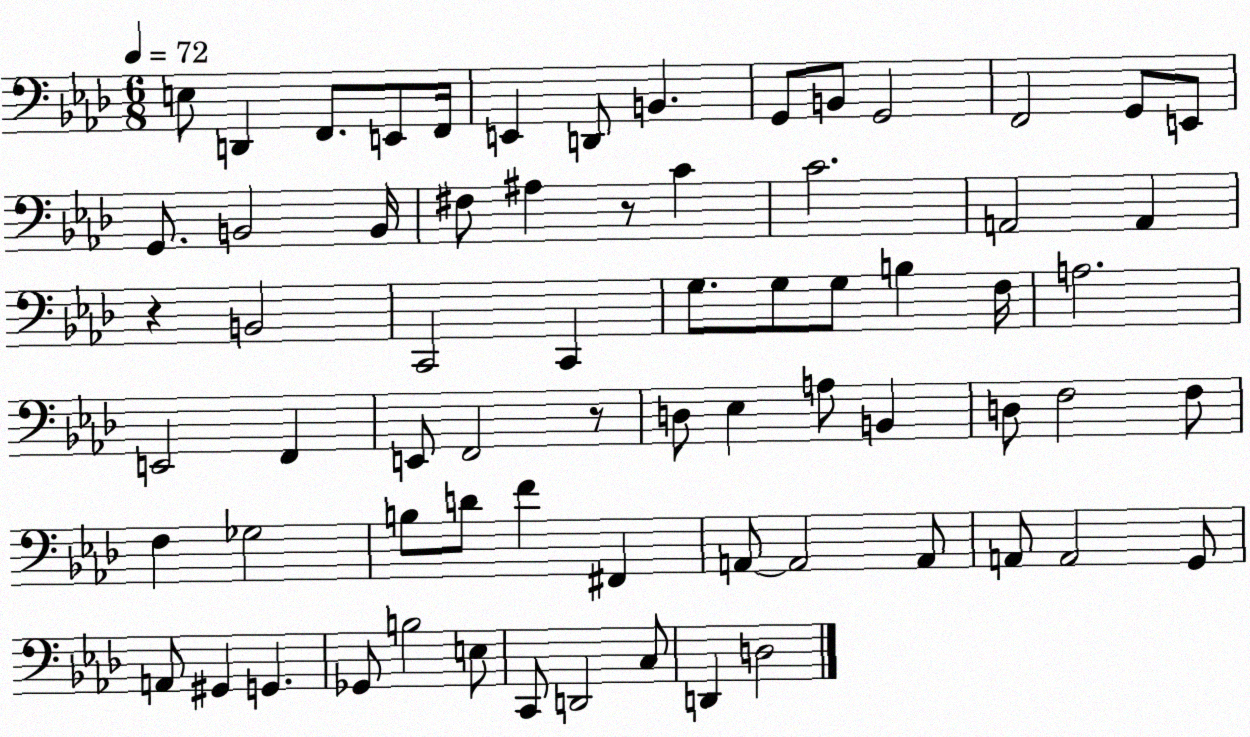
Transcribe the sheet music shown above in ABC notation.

X:1
T:
M:6/8
L:1/8
Q:1/4=72
K:Ab clef=bass
=E, =D,,2 F,,3/2 =E,, F,,/2 | =E,,2 =D,, =B,,3 | G,, =B,, G,,4 | F,,4 G,, =E,, |
G,,3/2 =B,,4 =B,,/2 | ^F, ^A,2 z C2 | C6 | =A,,4 =A,,2 |
z2 =B,,4 | C,,4 C,,2 | G,3/2 G, G, =B,2 F,/2 | =A,6 |
=E,,4 F,,2 | =E,, F,,4 z | =D, E,2 =A, =B,,2 | =D, F,4 F, |
F,2 _G,4 | =B, =D F2 ^F,,2 | =A,,- =A,,4 =A,, | =A,, =A,,4 G,, |
=A,, ^G,,2 =G,,3 | _G,, =B,4 =E, | C,, =D,,4 C, | =D,,2 =D,4 |]